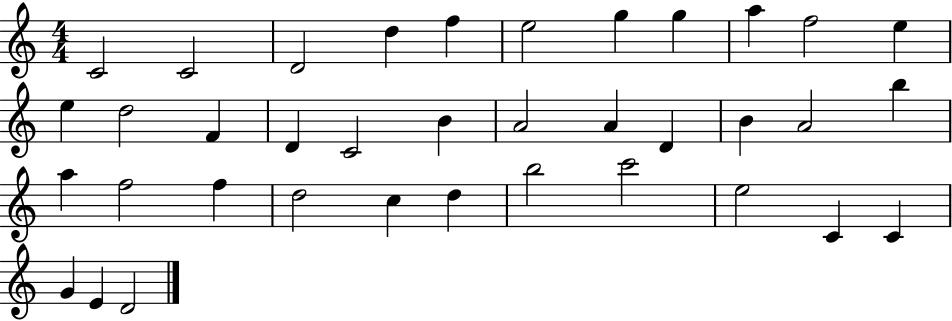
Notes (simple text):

C4/h C4/h D4/h D5/q F5/q E5/h G5/q G5/q A5/q F5/h E5/q E5/q D5/h F4/q D4/q C4/h B4/q A4/h A4/q D4/q B4/q A4/h B5/q A5/q F5/h F5/q D5/h C5/q D5/q B5/h C6/h E5/h C4/q C4/q G4/q E4/q D4/h